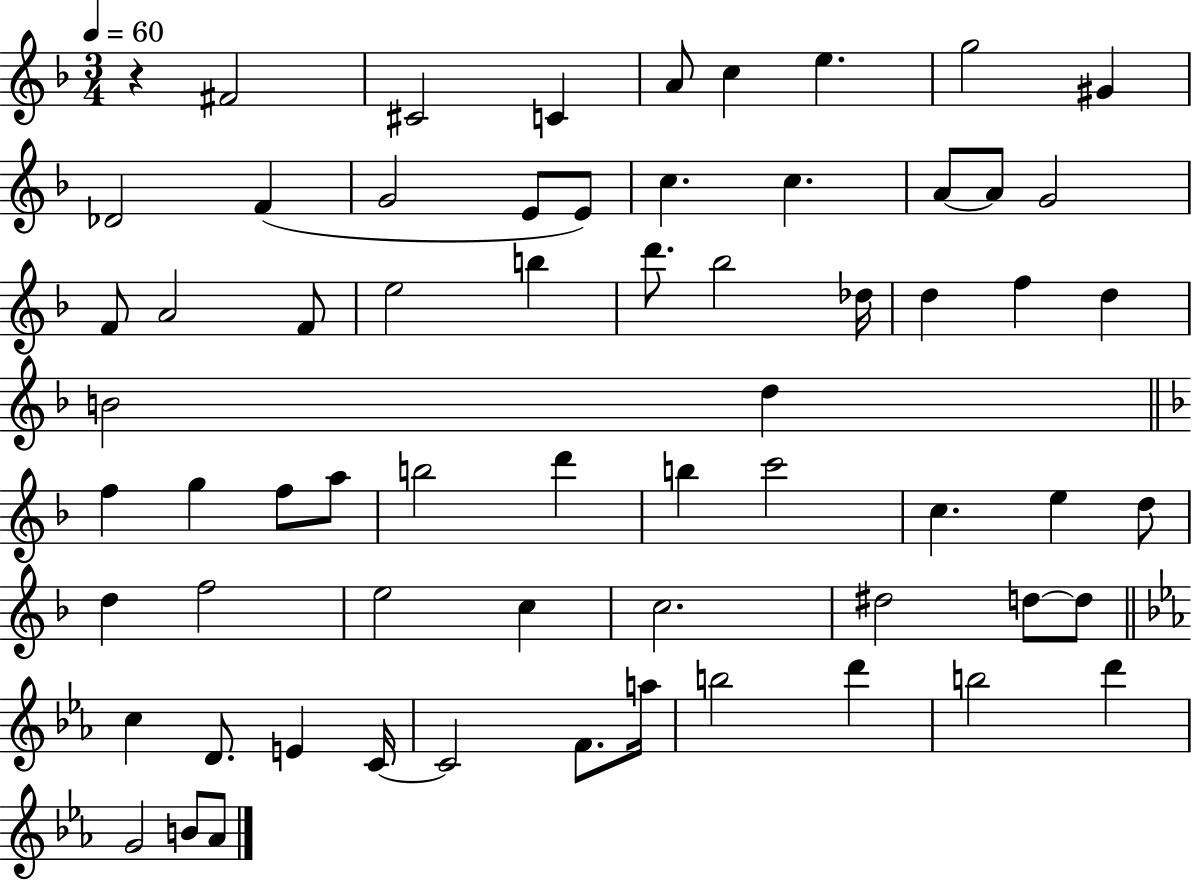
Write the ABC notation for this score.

X:1
T:
M:3/4
L:1/8
Q:1/4=60
K:F
z2 ^F4 | ^C4 =C2 | A c2 e3 | g4 ^G2 |
_D4 (F2 | G4 E E) | c3 c3 | A- A G4 |
F A4 F | e4 =b2 | d'3/2 b4 _d/2 | d2 f2 d2 |
=B4 d2 ||
K:Dm
f2 g2 f a | =b4 d'2 | =b2 c'4 | c3 e2 d |
d2 f4 | e4 c2 | c6 | ^d4 =d- =d ||
K:Eb
c2 D3/2 =E2 C/2- | C4 F3/2 =a/2 | =b4 d'2 | =b4 d'2 |
G4 =B A |]